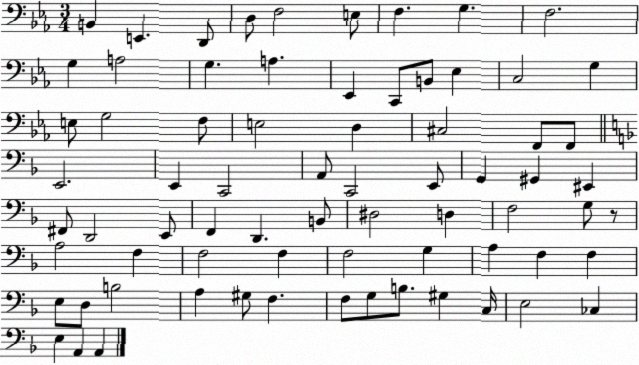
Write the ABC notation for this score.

X:1
T:
M:3/4
L:1/8
K:Eb clef=bass
=B,,2 =E,,3 D,, | D, F,4 =E, | F,3 G,3 | F,6 |
G,2 =A,4 | G,3 =A,3 | E,,2 C,, =B,, E,2 | C,4 G,2 |
=E, G,4 F, | =E,4 D,2 | ^C,4 F,, F,, ||
K:Dm clef=bass
E,,6 | E,,2 C,,4 | A,, C,,4 E,, | G,,2 ^G,,2 ^E,,2 |
^F,, D,,4 E,, | F,,2 D,,3 =B,, | ^D,4 =D,2 | F,4 G, z |
A,4 F,2 | F,4 F,2 | F,4 G,2 | A,2 F,2 F,2 |
E, D, =B,4 | A,2 ^G, F,3 | F, G, =B,3/2 ^G,2 C,/2 | E,4 _C,2 |
E,2 A,,2 A,,2 |]